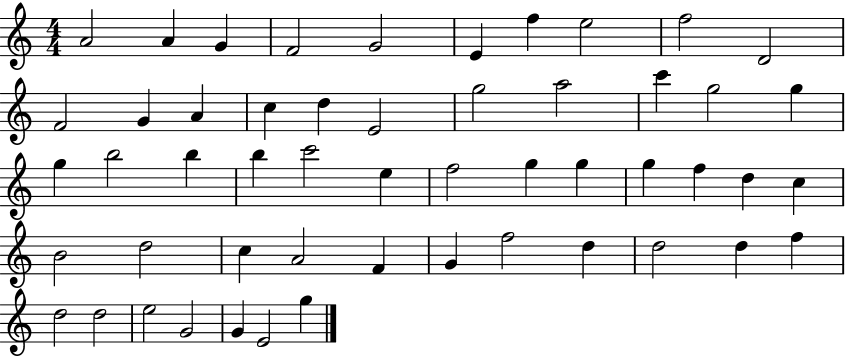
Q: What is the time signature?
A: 4/4